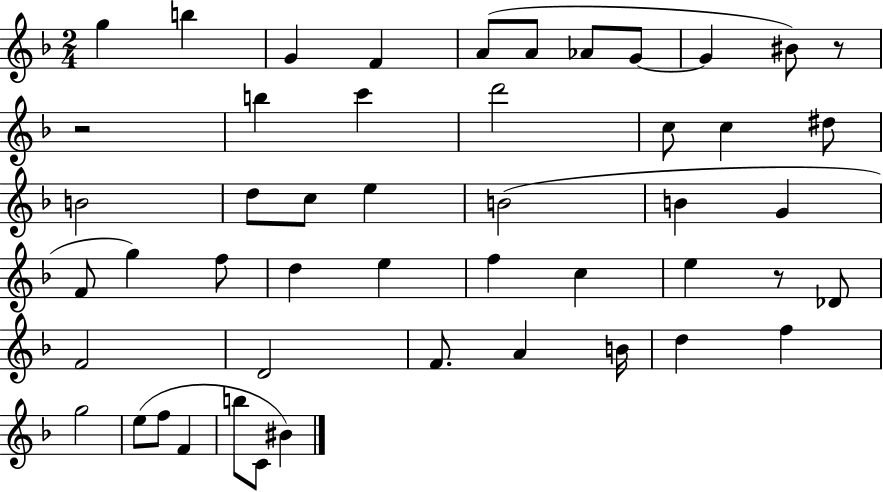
{
  \clef treble
  \numericTimeSignature
  \time 2/4
  \key f \major
  g''4 b''4 | g'4 f'4 | a'8( a'8 aes'8 g'8~ | g'4 bis'8) r8 | \break r2 | b''4 c'''4 | d'''2 | c''8 c''4 dis''8 | \break b'2 | d''8 c''8 e''4 | b'2( | b'4 g'4 | \break f'8 g''4) f''8 | d''4 e''4 | f''4 c''4 | e''4 r8 des'8 | \break f'2 | d'2 | f'8. a'4 b'16 | d''4 f''4 | \break g''2 | e''8( f''8 f'4 | b''8 c'8 bis'4) | \bar "|."
}